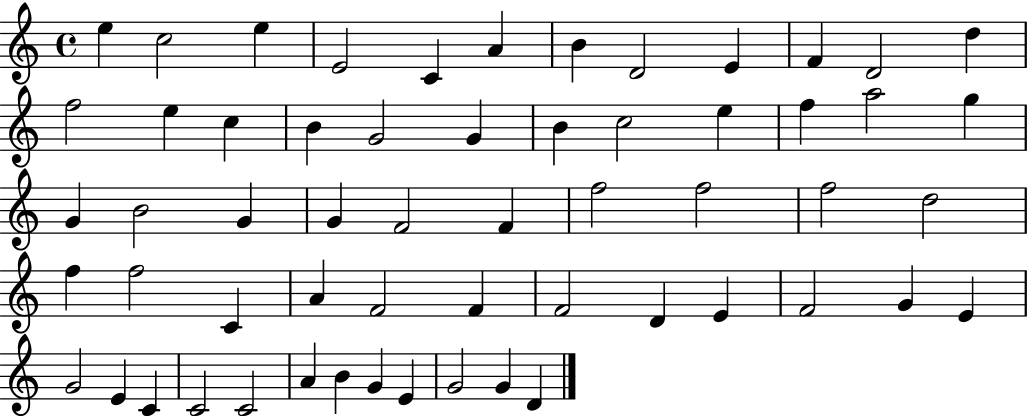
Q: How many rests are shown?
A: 0